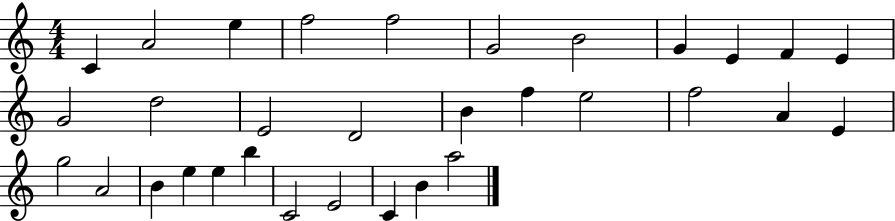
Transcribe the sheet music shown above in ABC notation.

X:1
T:
M:4/4
L:1/8
K:C
C2 A4 e2 | f4 f4 | G4 B4 | G2 E2 F2 E2 |
G4 d4 | E4 D4 | B2 f2 e4 | f4 A2 E2 |
g4 A4 | B2 e2 e2 b2 | C4 E4 | C2 B2 a4 |]